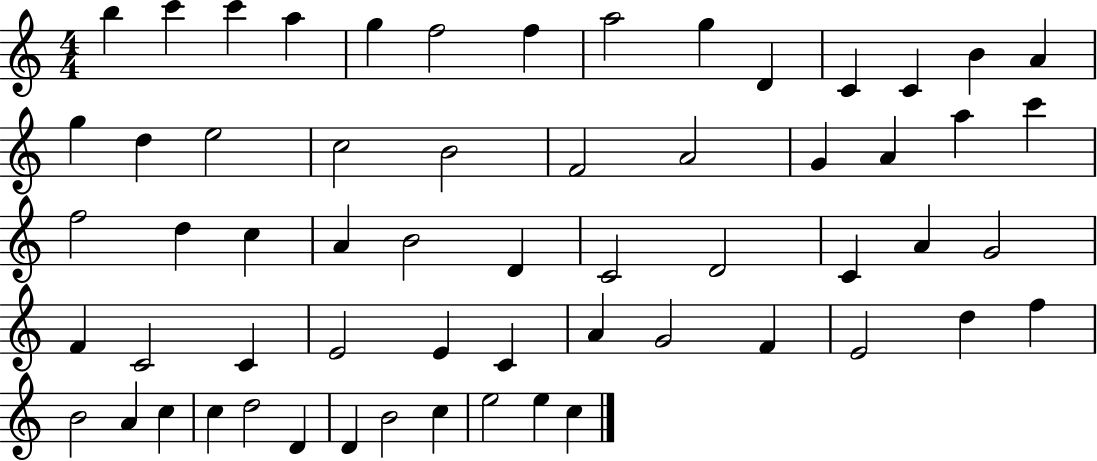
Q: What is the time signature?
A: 4/4